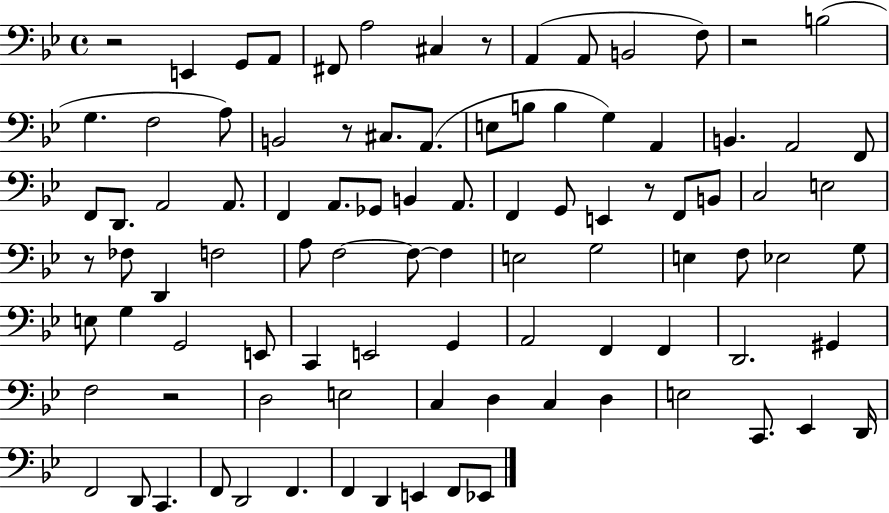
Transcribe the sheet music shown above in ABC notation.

X:1
T:
M:C
L:1/8
K:Bb clef=bass
z4 =E,,2 G,, A,, | ^F,, A,4 ^C,2 z | (A,,2 A,, =B,,4 F,) | z4 (=B,4 |
G,3 F,4 A,) | =B,,4 z ^C,3/2 (A,,3/2 | =E, =B, =B,2 G,2) A,,2 | =B,,3 A,,4 F,, |
F,, D,,3/2 A,,4 A,,3/2 | F,,2 A,,3/2 _G,, =B,,2 A,,3/2 | F,,2 G,, =E,,2 z F,, =B,, | C,4 =E,4 |
z _F, D,,2 =F,4 | A, F,4- F,- F,2 | =E,4 G,4 | =E,2 F, _E,4 G, |
=E, G,2 G,,4 =E,, | C,,2 =E,,4 G,,2 | A,,4 F,,2 F,,2 | D,,6 ^G,,2 |
F,4 z4 | D,4 =E,4 | C,2 D,2 C,2 D,2 | =E,4 C,,3/2 _E,,2 D,,/2 |
F,,4 D,, C,,3 | F,, D,,4 F,,3 | F,,2 D,,2 =E,,2 F,, _E,, |]